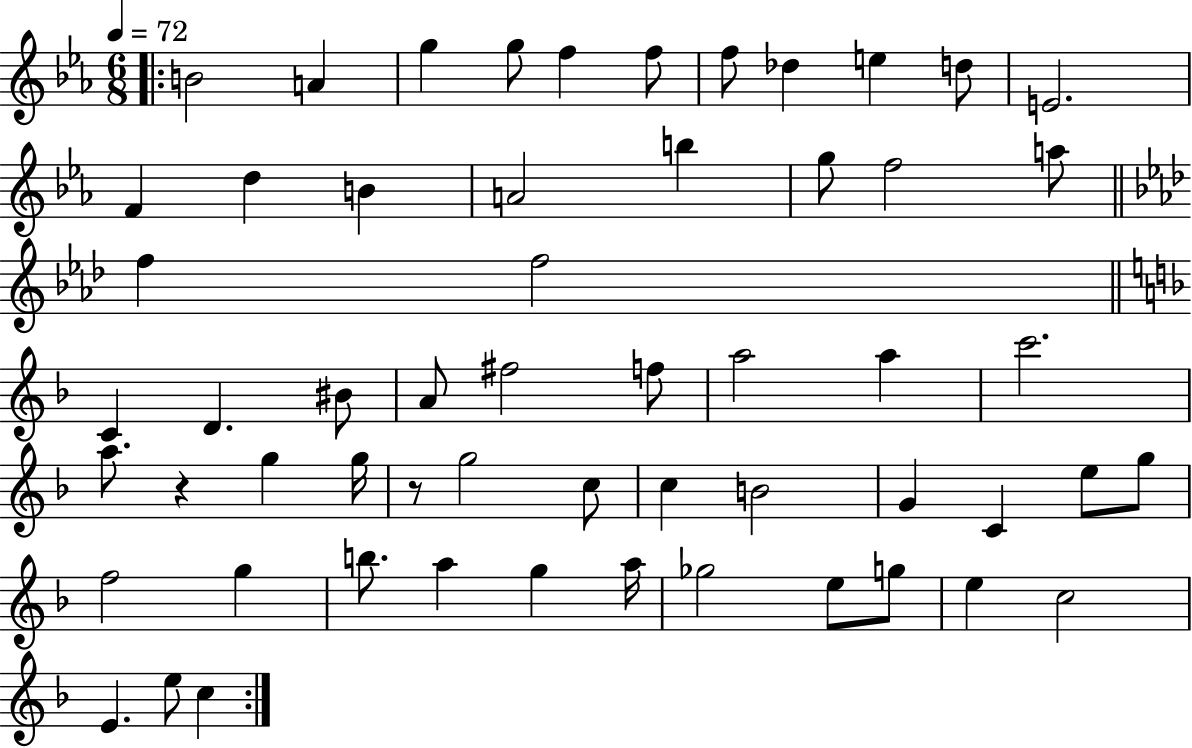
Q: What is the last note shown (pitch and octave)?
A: C5